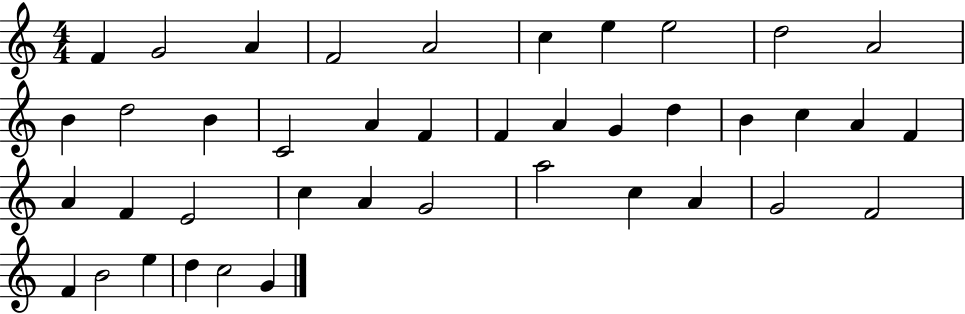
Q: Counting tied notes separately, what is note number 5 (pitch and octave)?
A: A4